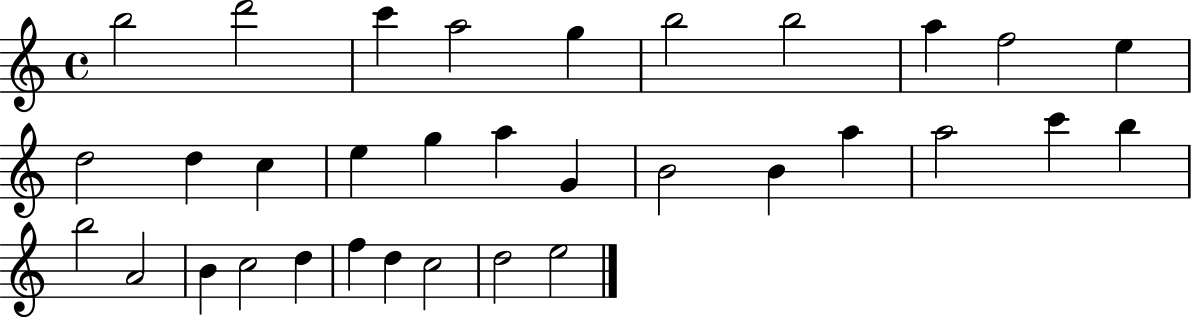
B5/h D6/h C6/q A5/h G5/q B5/h B5/h A5/q F5/h E5/q D5/h D5/q C5/q E5/q G5/q A5/q G4/q B4/h B4/q A5/q A5/h C6/q B5/q B5/h A4/h B4/q C5/h D5/q F5/q D5/q C5/h D5/h E5/h